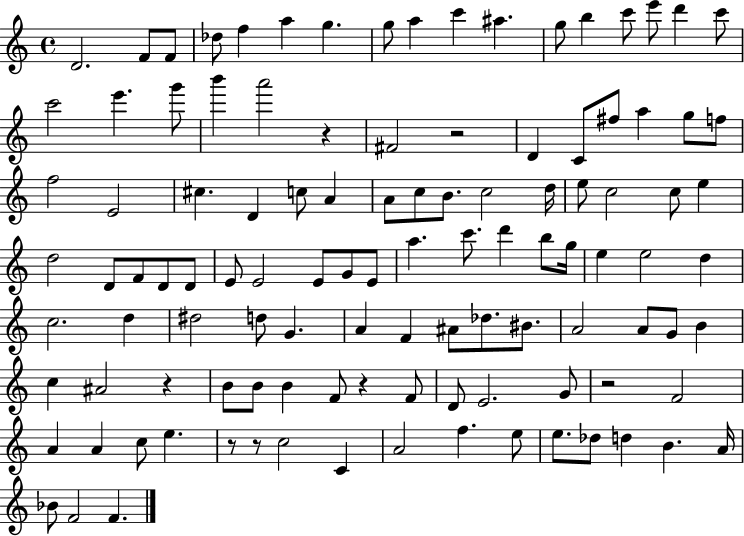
X:1
T:
M:C
L:1/8
K:C
D6 F F | _d f2 a2 g3 | g a2 c'2 ^a3 | g b2 c' e' d'2 c' |
c'4 e'3 g' | b'2 a'4 z2 | ^F4 z4 | D2 C ^f a2 g =f |
f4 E4 | ^c3 D2 =c A2 | A c B3/2 c4 d/2 | e c4 c e2 |
d4 D F D D | E E4 E G E | a3 c'3/2 d'2 b g/2 | e2 e4 d2 |
c6 d2 | ^d4 =d G3 | A2 F2 ^A _d3/2 ^B3/2 | A4 A G B2 |
c2 ^A4 z2 | B B B2 F z2 F | D E6 G | z4 F4 |
A2 A2 c e3 | z z c4 C2 | A4 f3 e | e3/2 _d =d2 B3 A/2 |
_B F4 F3 |]